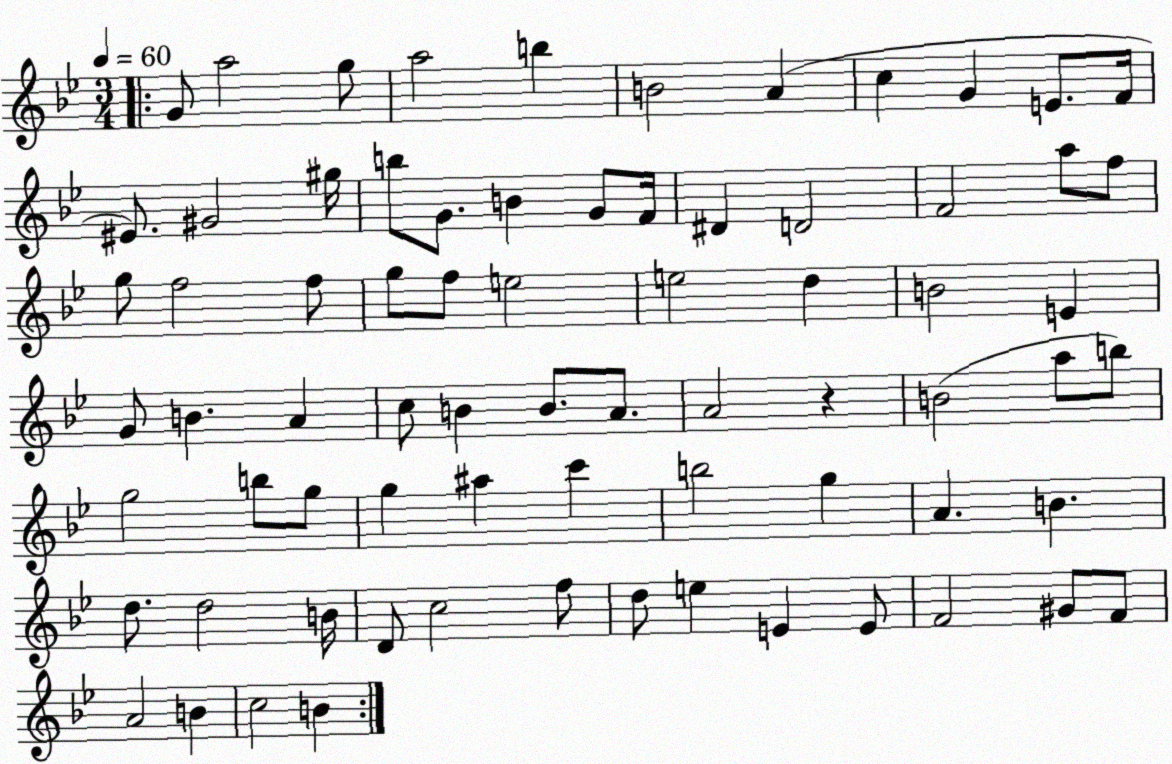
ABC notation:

X:1
T:
M:3/4
L:1/8
Q:1/4=60
K:Bb
|: G a4 g | a4 =b2 | =B4 (A2 | c2 G2 =E3/2 F/2 |
^E3/2) ^G4 ^g/2 | =b G3/2 =B2 G F/2 | ^D2 =D4 | F4 a f |
g f4 f | g f =e4 | =e4 d2 | =B4 =E2 |
G =B3 A2 | c =B2 =B3/2 A3/2 | A4 z2 | (=B4 a =b) |
g4 =b g | g2 ^a2 c'2 | =b4 g2 | A3 =B3 |
d3/2 d4 =B/2 | D c4 f | d =e2 =E2 =E | F4 ^G F |
A4 =B2 | c4 =B2 :|